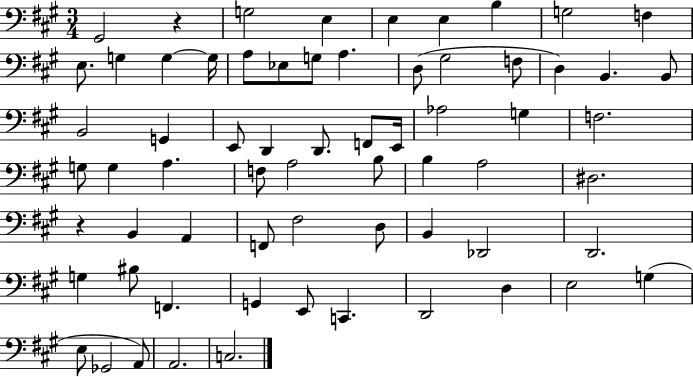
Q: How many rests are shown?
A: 2